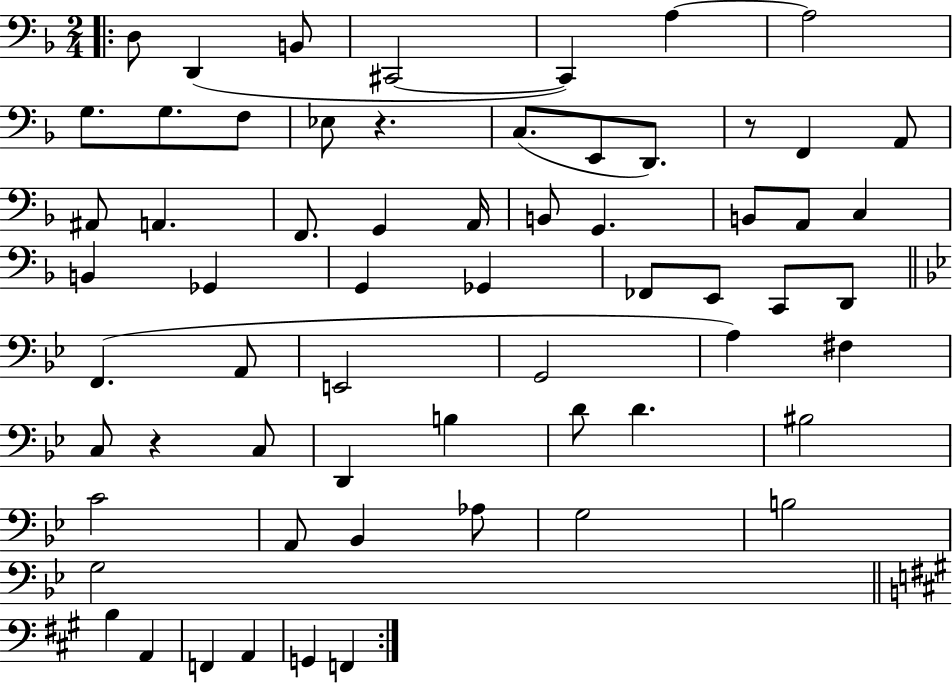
{
  \clef bass
  \numericTimeSignature
  \time 2/4
  \key f \major
  \repeat volta 2 { \bar ".|:" d8 d,4( b,8 | cis,2~ | cis,4) a4~ | a2 | \break g8. g8. f8 | ees8 r4. | c8.( e,8 d,8.) | r8 f,4 a,8 | \break ais,8 a,4. | f,8. g,4 a,16 | b,8 g,4. | b,8 a,8 c4 | \break b,4 ges,4 | g,4 ges,4 | fes,8 e,8 c,8 d,8 | \bar "||" \break \key bes \major f,4.( a,8 | e,2 | g,2 | a4) fis4 | \break c8 r4 c8 | d,4 b4 | d'8 d'4. | bis2 | \break c'2 | a,8 bes,4 aes8 | g2 | b2 | \break g2 | \bar "||" \break \key a \major b4 a,4 | f,4 a,4 | g,4 f,4 | }
}